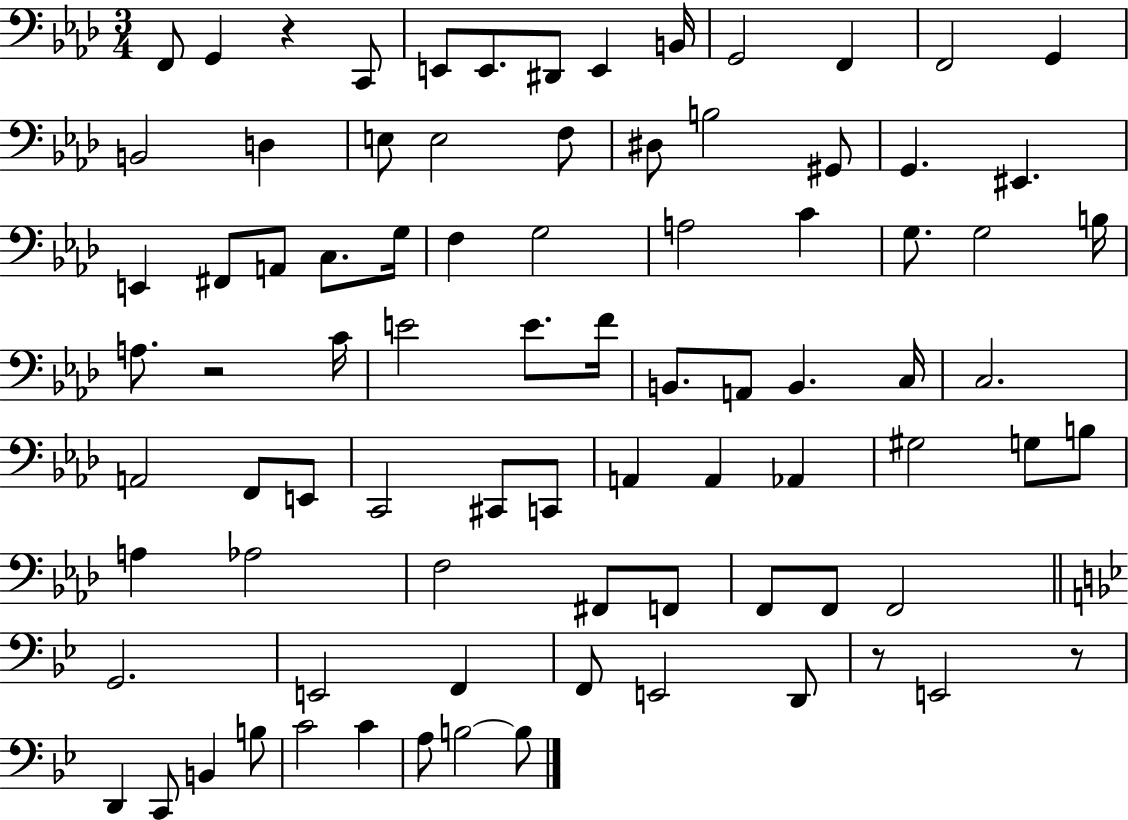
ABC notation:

X:1
T:
M:3/4
L:1/8
K:Ab clef=bass
F,, G,,2 z2 C,, | =E,, =E,,3/2 ^D,, =E,,2 =B,,/2 | G,,4 F,,2 | F,,4 G,,2 |
=B,,4 =D,2 | =E, =E,4 F, | ^D, =B,4 ^G,, | G,,3 ^E,,3 |
=E,,2 ^F,, =A,, C,3/2 G,/2 | F,2 G,4 | =A,4 C2 | G,3/2 G,4 =B,/2 |
=A,3/2 z4 C/2 | =E4 =E3/2 F/2 | =B,,3/2 =A,, =B,,3 C,/2 | C,6 |
=A,,4 F,, =E,, | C,,4 ^C,, =C,, | =A,,2 =A,,2 _A,,2 | ^G,4 =G, =B, |
=A,2 _A,4 | F,4 ^F,, =F,, | F,, F,, F,,4 ||
K:Gm clef=bass
G,,6 | =E,,4 F,,2 | F,, =E,,4 D,, | z =E,,4 z |
D,,2 C,, =B,,2 =B, | C4 C2 | A, =B,4- =B, |]